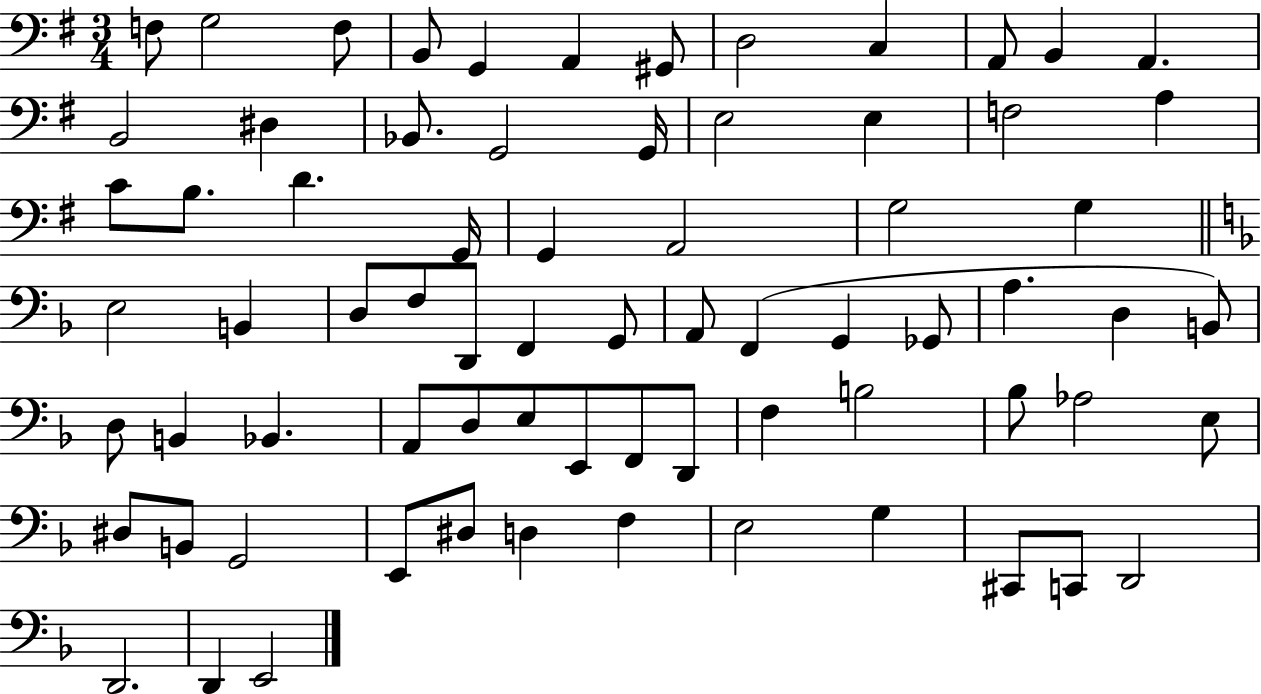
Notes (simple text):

F3/e G3/h F3/e B2/e G2/q A2/q G#2/e D3/h C3/q A2/e B2/q A2/q. B2/h D#3/q Bb2/e. G2/h G2/s E3/h E3/q F3/h A3/q C4/e B3/e. D4/q. G2/s G2/q A2/h G3/h G3/q E3/h B2/q D3/e F3/e D2/e F2/q G2/e A2/e F2/q G2/q Gb2/e A3/q. D3/q B2/e D3/e B2/q Bb2/q. A2/e D3/e E3/e E2/e F2/e D2/e F3/q B3/h Bb3/e Ab3/h E3/e D#3/e B2/e G2/h E2/e D#3/e D3/q F3/q E3/h G3/q C#2/e C2/e D2/h D2/h. D2/q E2/h